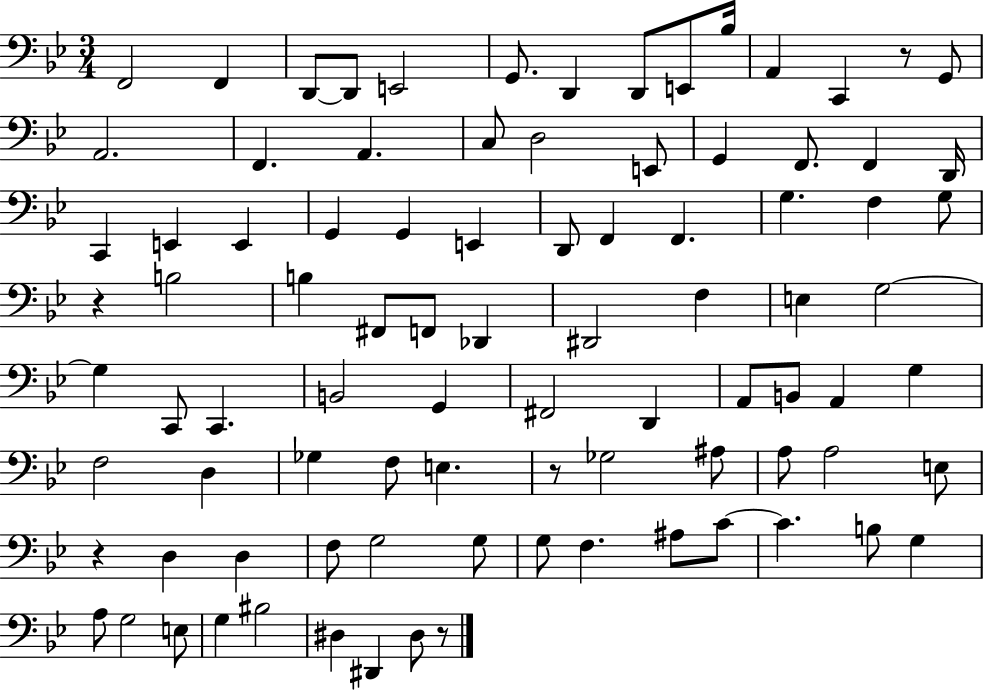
{
  \clef bass
  \numericTimeSignature
  \time 3/4
  \key bes \major
  f,2 f,4 | d,8~ d,8 e,2 | g,8. d,4 d,8 e,8 bes16 | a,4 c,4 r8 g,8 | \break a,2. | f,4. a,4. | c8 d2 e,8 | g,4 f,8. f,4 d,16 | \break c,4 e,4 e,4 | g,4 g,4 e,4 | d,8 f,4 f,4. | g4. f4 g8 | \break r4 b2 | b4 fis,8 f,8 des,4 | dis,2 f4 | e4 g2~ | \break g4 c,8 c,4. | b,2 g,4 | fis,2 d,4 | a,8 b,8 a,4 g4 | \break f2 d4 | ges4 f8 e4. | r8 ges2 ais8 | a8 a2 e8 | \break r4 d4 d4 | f8 g2 g8 | g8 f4. ais8 c'8~ | c'4. b8 g4 | \break a8 g2 e8 | g4 bis2 | dis4 dis,4 dis8 r8 | \bar "|."
}